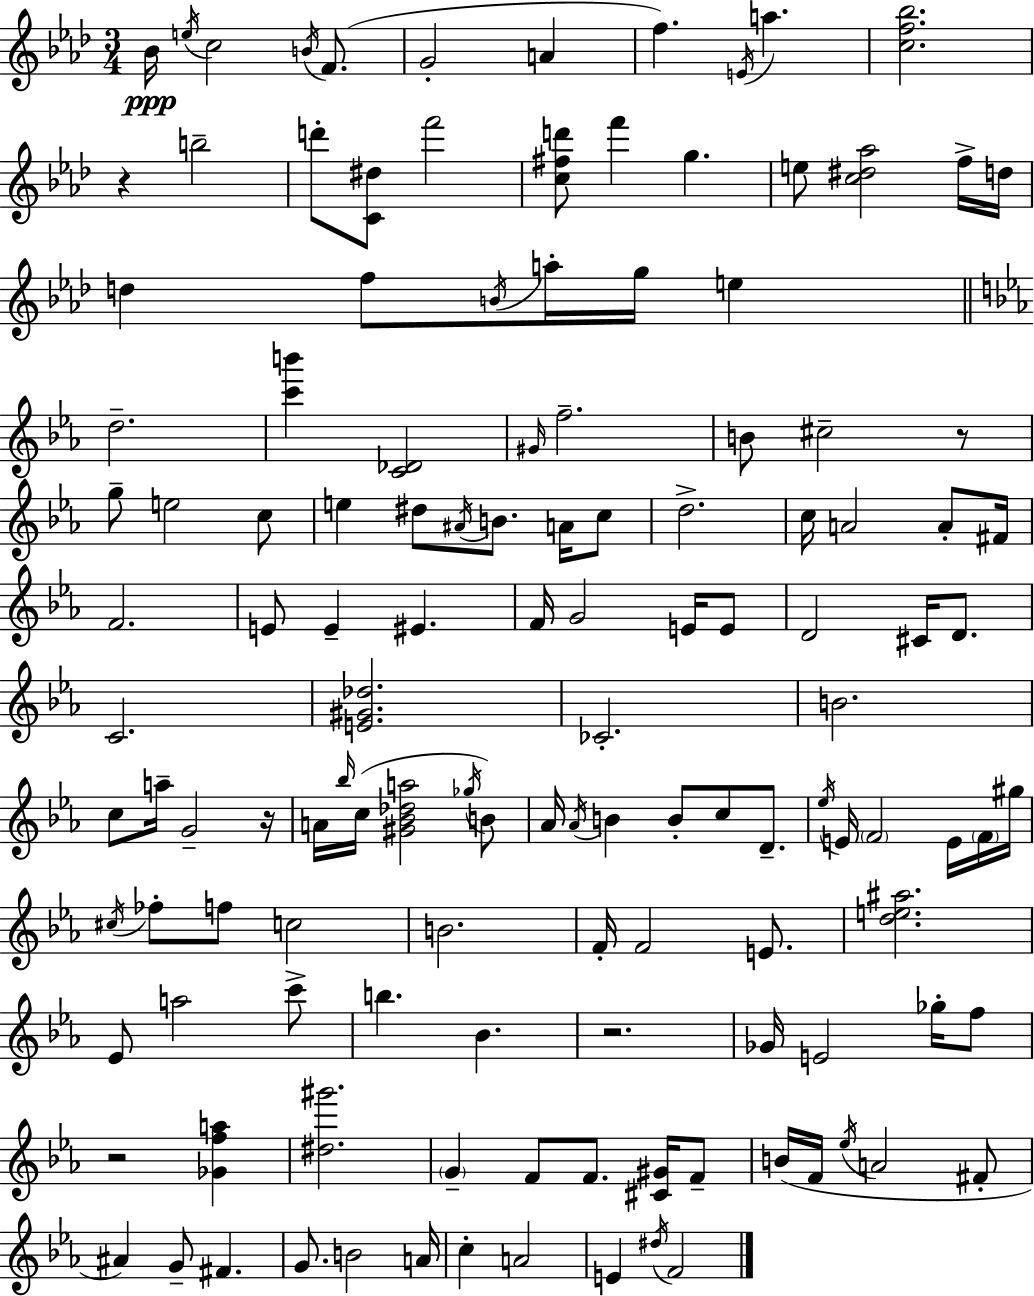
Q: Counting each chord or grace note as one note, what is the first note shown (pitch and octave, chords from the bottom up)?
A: Bb4